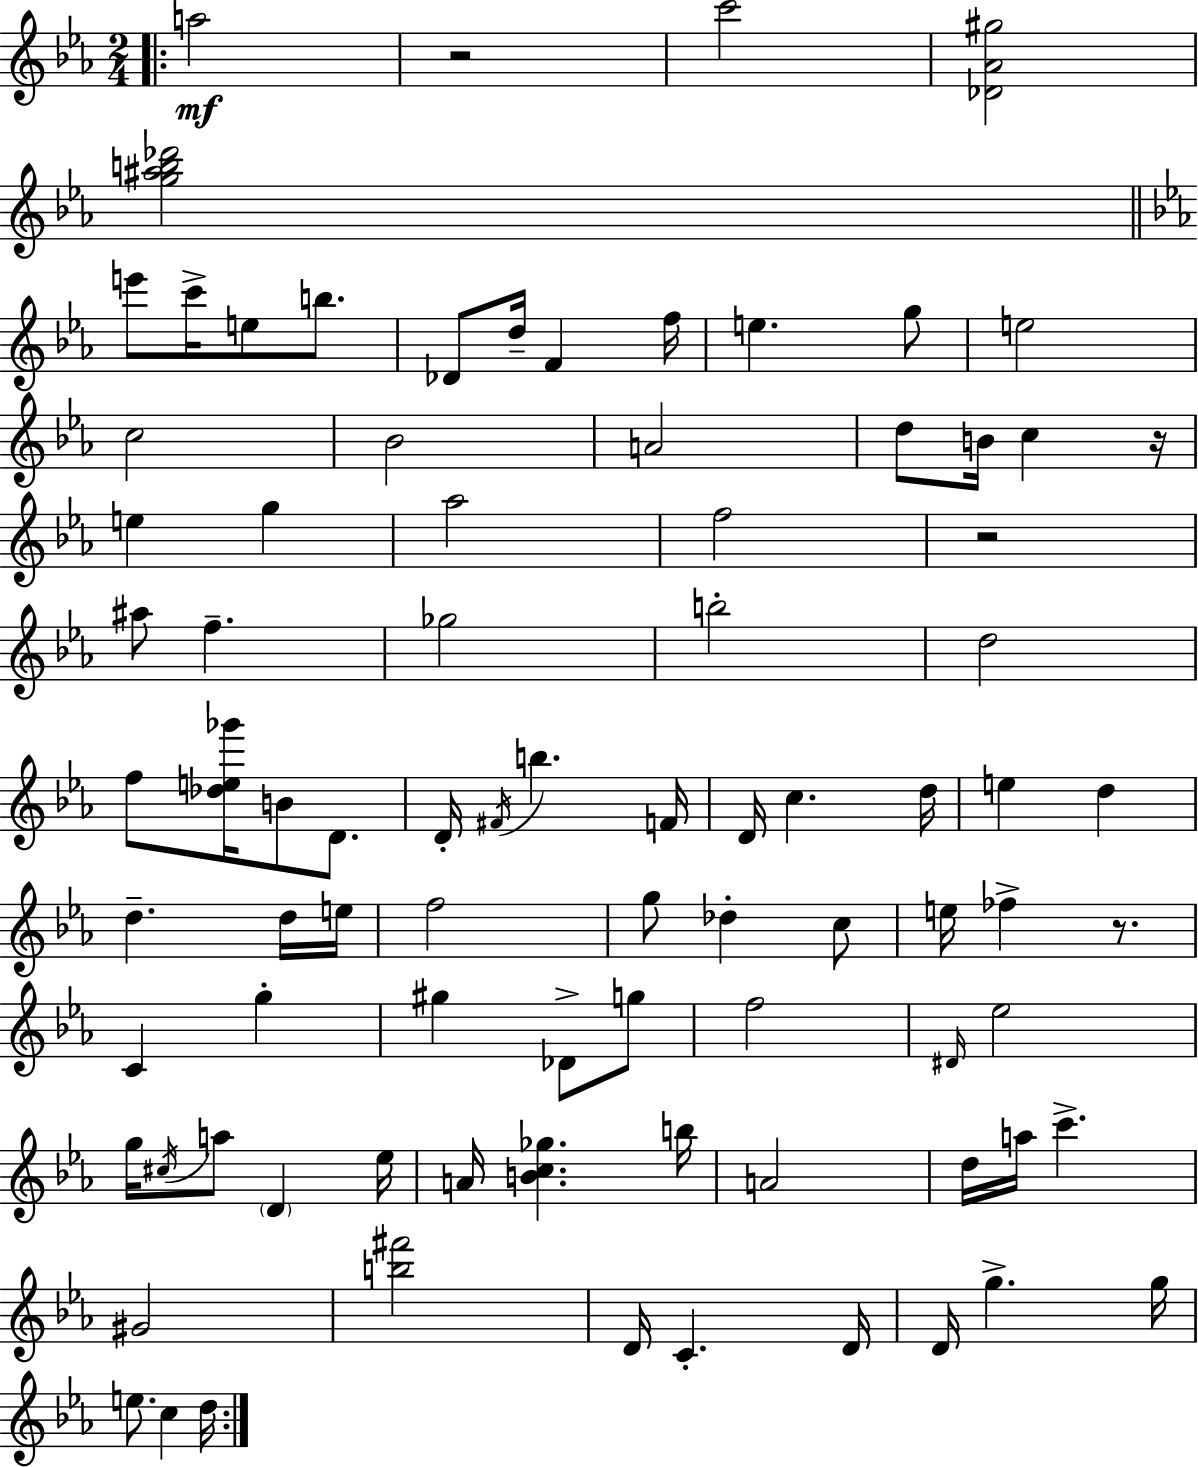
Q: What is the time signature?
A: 2/4